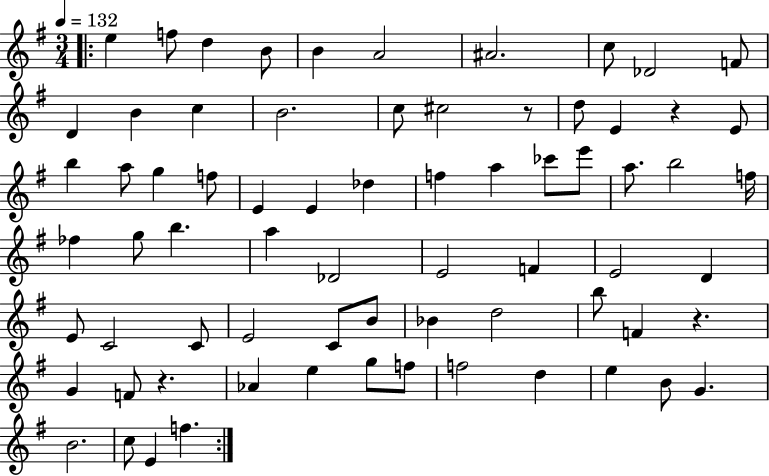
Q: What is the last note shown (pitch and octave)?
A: F5